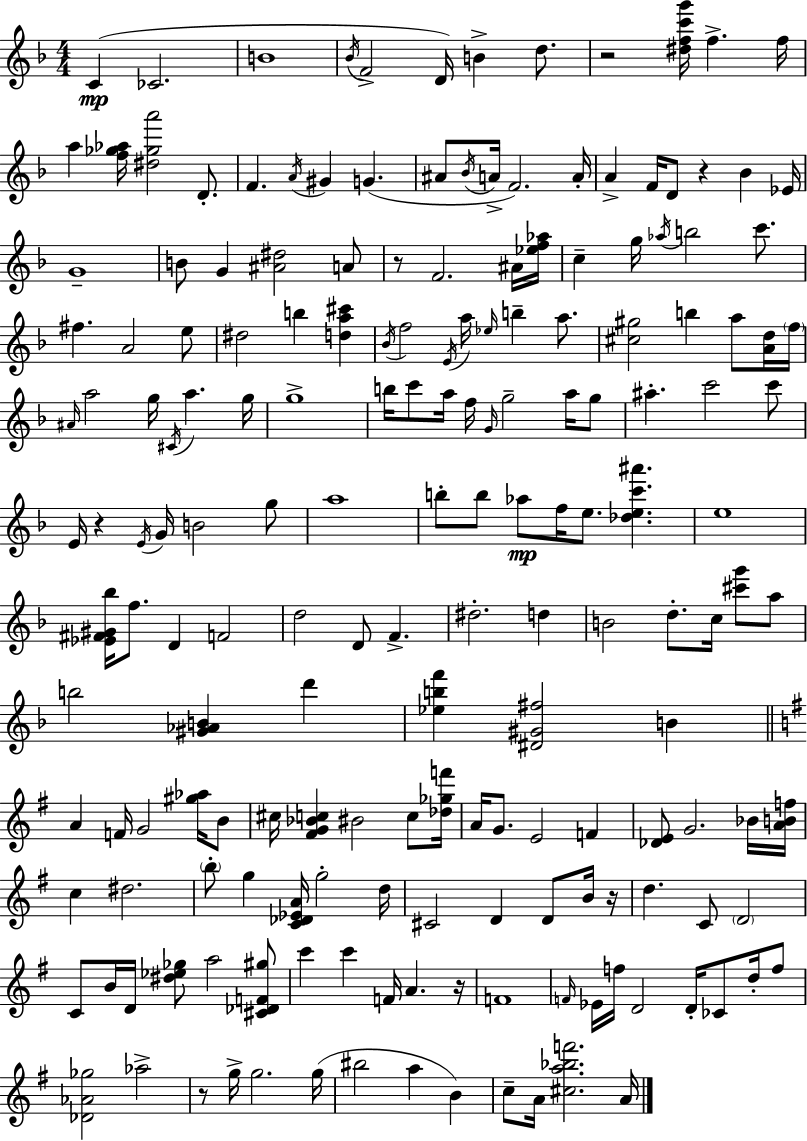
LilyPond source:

{
  \clef treble
  \numericTimeSignature
  \time 4/4
  \key d \minor
  c'4(\mp ces'2. | b'1 | \acciaccatura { bes'16 } f'2-> d'16) b'4-> d''8. | r2 <dis'' f'' c''' g'''>16 f''4.-> f''16 | \break a''4 <f'' ges'' aes''>16 <dis'' ges'' a'''>2 d'8.-. | f'4. \acciaccatura { a'16 } gis'4 g'4.( | ais'8 \acciaccatura { bes'16 } a'16-> f'2.) a'16-. | a'4-> f'16 d'8 r4 bes'4 ees'16 | \break g'1-- | b'8 g'4 <ais' dis''>2 a'8 | r8 f'2. ais'16 <ees'' f'' aes''>16 | c''4-- g''16 \acciaccatura { aes''16 } b''2 c'''8. | \break fis''4. a'2 e''8 | dis''2 b''4 <d'' a'' cis'''>4 | \acciaccatura { bes'16 } f''2 \acciaccatura { e'16 } a''16 \grace { ees''16 } b''4-- a''8. | <cis'' gis''>2 b''4 a''8 <a' d''>16 \parenthesize f''16 | \break \grace { ais'16 } a''2 g''16 \acciaccatura { cis'16 } a''4. g''16 | g''1-> | b''16 c'''8 a''16 f''16 \grace { g'16 } g''2-- a''16 g''8 | ais''4.-. c'''2 c'''8 | \break e'16 r4 \acciaccatura { e'16 } g'16 b'2 g''8 | a''1 | b''8-. b''8 aes''8\mp f''16 e''8. <des'' e'' c''' ais'''>4. | e''1 | \break <ees' fis' gis' bes''>16 f''8. d'4 f'2 | d''2 d'8 f'4.-> | dis''2.-. d''4 | b'2 d''8.-. c''16 <cis''' g'''>8 a''8 | \break b''2 <gis' aes' b'>4 d'''4 | <ees'' b'' f'''>4 <dis' gis' fis''>2 b'4 | \bar "||" \break \key g \major a'4 f'16 g'2 <gis'' aes''>16 b'8 | cis''16 <fis' g' bes' c''>4 bis'2 c''8 <des'' ges'' f'''>16 | a'16 g'8. e'2 f'4 | <des' e'>8 g'2. bes'16 <a' b' f''>16 | \break c''4 dis''2. | \parenthesize b''8-. g''4 <c' des' ees' a'>16 g''2-. d''16 | cis'2 d'4 d'8 b'16 r16 | d''4. c'8 \parenthesize d'2 | \break c'8 b'16 d'16 <dis'' ees'' ges''>8 a''2 <cis' des' f' gis''>8 | c'''4 c'''4 f'16 a'4. r16 | f'1 | \grace { f'16 } ees'16 f''16 d'2 d'16-. ces'8 d''16-. f''8 | \break <des' aes' ges''>2 aes''2-> | r8 g''16-> g''2. g''16( | bis''2 a''4 b'4) | c''8-- a'16 <cis'' a'' bes'' f'''>2. a'16 | \break \bar "|."
}